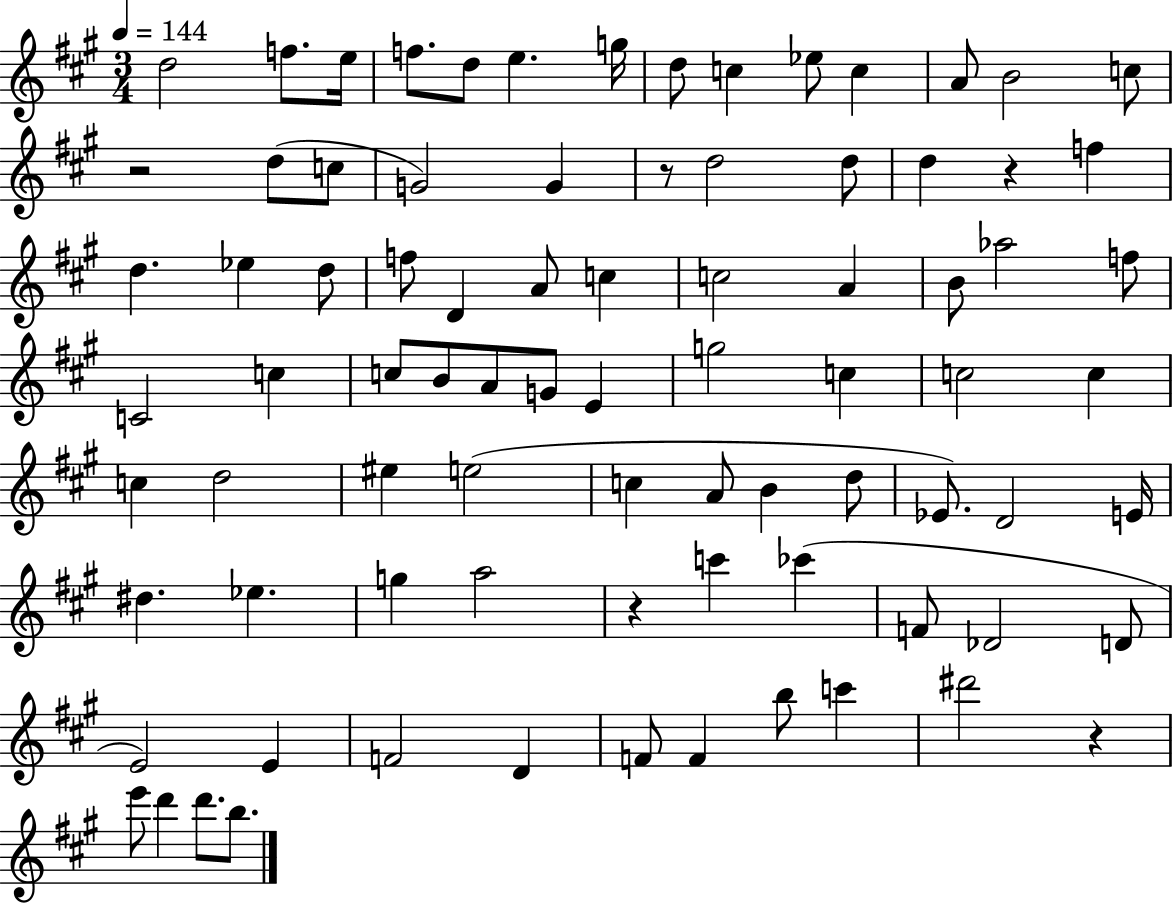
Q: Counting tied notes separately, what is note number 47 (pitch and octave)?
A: D5